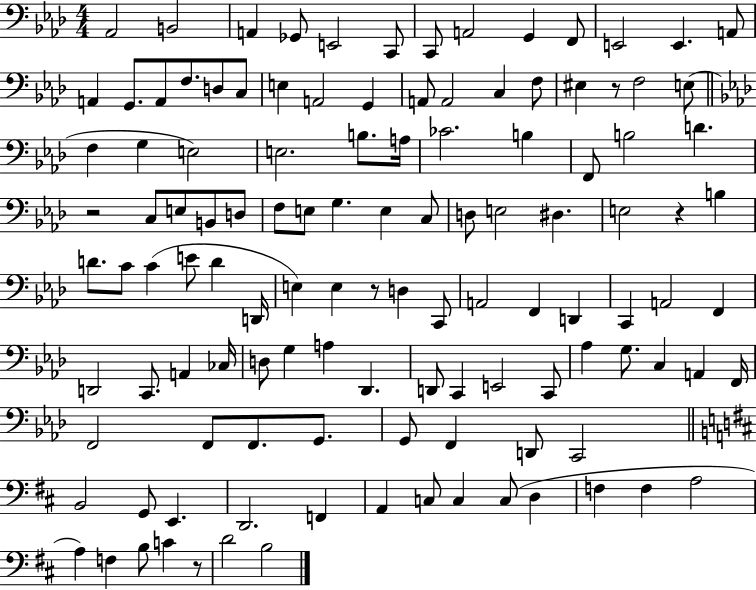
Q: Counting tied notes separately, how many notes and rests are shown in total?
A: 119